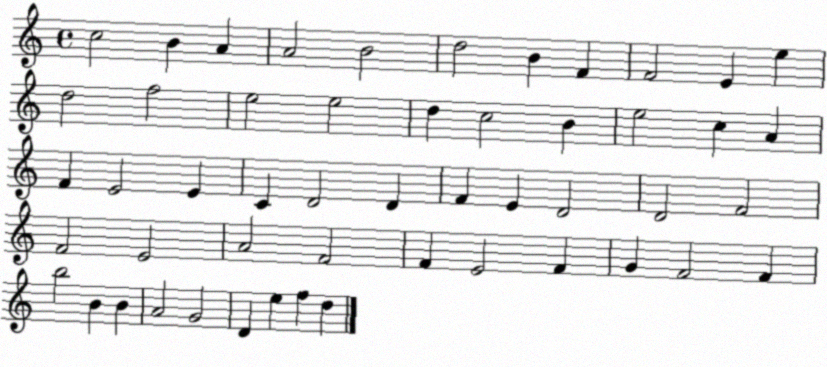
X:1
T:
M:C
L:1/8
K:C
c4 B2 A2 | A4 B4 | d4 B2 F2 | F4 E2 e2 |
d4 f4 | e4 e4 | d2 c4 B2 | e4 c2 A2 |
F2 E4 E2 | C2 D4 D2 | F2 E2 D4 | D4 F4 |
F4 E4 | A4 F4 | F2 E4 F2 | G2 F4 F2 |
b4 B2 B2 | A4 G4 | D2 e2 f2 d2 |]